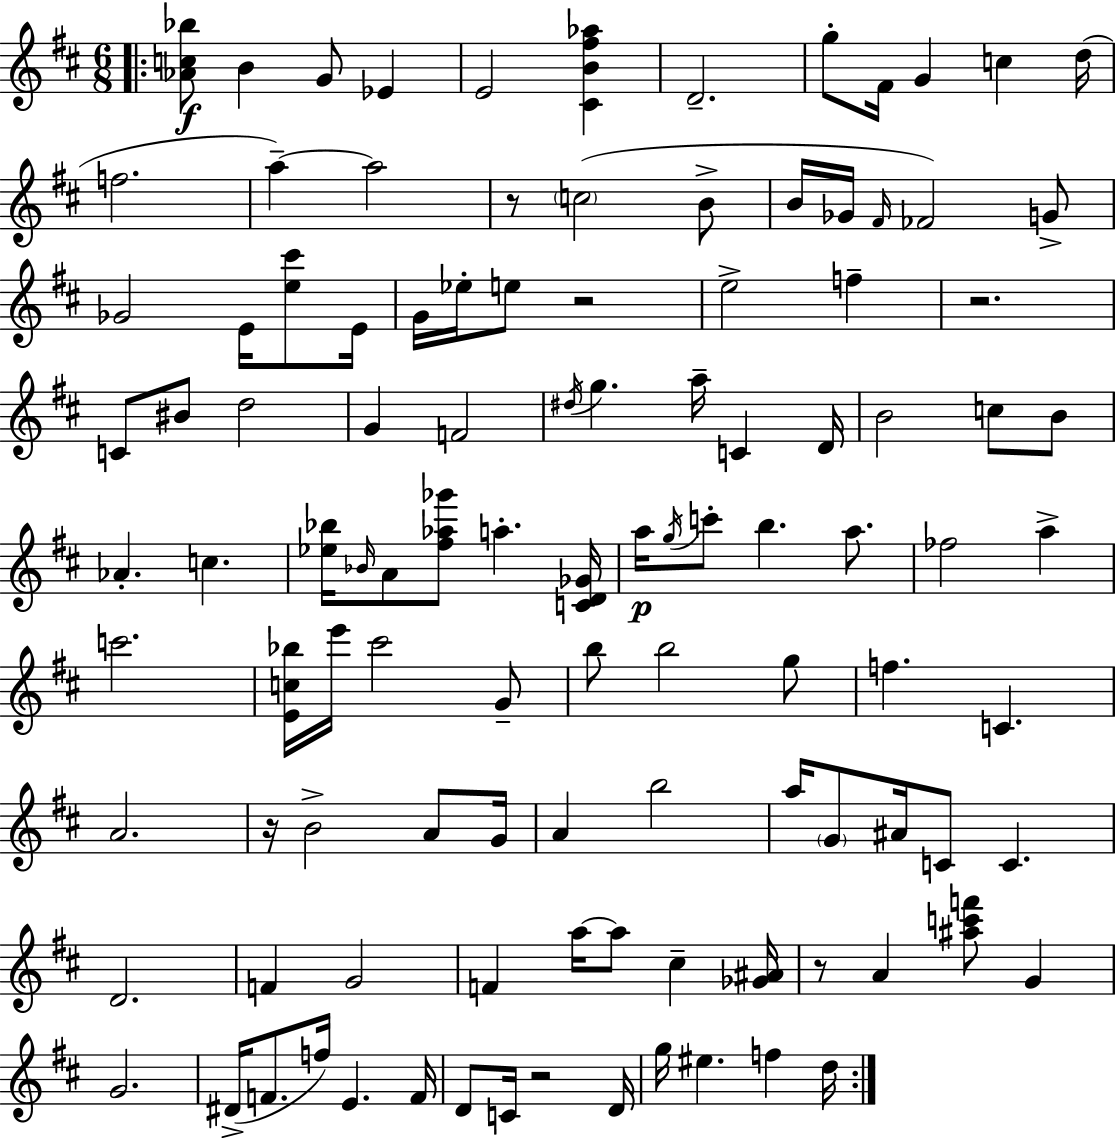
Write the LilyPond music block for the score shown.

{
  \clef treble
  \numericTimeSignature
  \time 6/8
  \key d \major
  \repeat volta 2 { \bar ".|:" <aes' c'' bes''>8\f b'4 g'8 ees'4 | e'2 <cis' b' fis'' aes''>4 | d'2.-- | g''8-. fis'16 g'4 c''4 d''16( | \break f''2. | a''4--~) a''2 | r8 \parenthesize c''2( b'8-> | b'16 ges'16 \grace { fis'16 } fes'2) g'8-> | \break ges'2 e'16 <e'' cis'''>8 e'16 | g'16 ees''16-. e''8 r2 | e''2-> f''4-- | r2. | \break c'8 bis'8 d''2 | g'4 f'2 | \acciaccatura { dis''16 } g''4. a''16-- c'4 d'16 | b'2 c''8 b'8 | \break aes'4.-. c''4. | <ees'' bes''>16 \grace { bes'16 } a'8 <fis'' aes'' ges'''>8 a''4.-. <c' d' ges'>16 | a''16\p \acciaccatura { g''16 } c'''8-. b''4. a''8. | fes''2 a''4-> | \break c'''2. | <e' c'' bes''>16 e'''16 cis'''2 g'8-- | b''8 b''2 g''8 | f''4. c'4. | \break a'2. | r16 b'2-> a'8 g'16 | a'4 b''2 | a''16 \parenthesize g'8 ais'16 c'8 c'4. | \break d'2. | f'4 g'2 | f'4 a''16~ a''8 cis''4-- <ges' ais'>16 | r8 a'4 <ais'' c''' f'''>8 g'4 | \break g'2. | dis'16->( f'8. f''16) e'4. f'16 | d'8 c'16 r2 d'16 | g''16 eis''4. f''4 d''16 | \break }
}